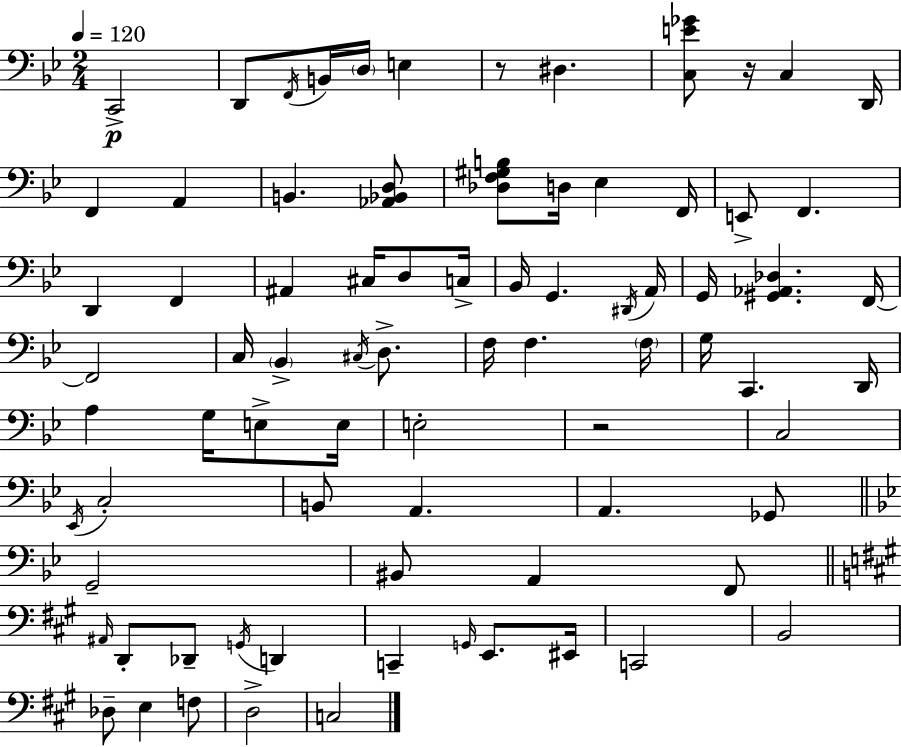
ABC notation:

X:1
T:
M:2/4
L:1/8
Q:1/4=120
K:Bb clef=bass
!p!!accent!C,,4 | D,, {/F,,/2} =B,,/2 D,/2 =E,2 | z ^D,3 | [C,=E_G] z/2 C,2 D,,/2 |
F,,2 A,,2 | =B,,3 [_A,,_B,,D,] | [_D,F,^G,=B,] =D,/2 E,2 F,,/2 | !accent!=E,, F,,3 |
D,,2 F,,2 | ^A,,2 ^C,/2 D, !accent!=C,/2 | B,,/2 G,,3 {/^D,,/2} A,,/2 | G,,/2 [^G,,_A,,_D,]3 F,,/2- |
F,,4 | C,/2 !accent!B,,2 {/^C,/2} !accent!D,3/2 | F,/2 F,3 F,/2 | G,/2 C,,3 D,,/2 |
A,2 G,/2 !accent!=E, =E,/2 | .=E,4 | z4 | C,4 |
{/E,,/2} .C,4 | =B,, A,,3 | A,,3 _G,, ||
K:Bb clef=bass
!tenuto!G,,4 | ^B,, A,,2 F,, ||
K:A clef=bass
{^A,,/2} .D,, !tenuto!_D,, {/=G,,/2} =D,,2 | !tenuto!=C,,2 {=G,,/2} E,,3/2 ^E,,/2 | =C,,4 | B,,4 |
!tenuto!_D, E,2 =F, | !accent!D,4 | =C,4 |]